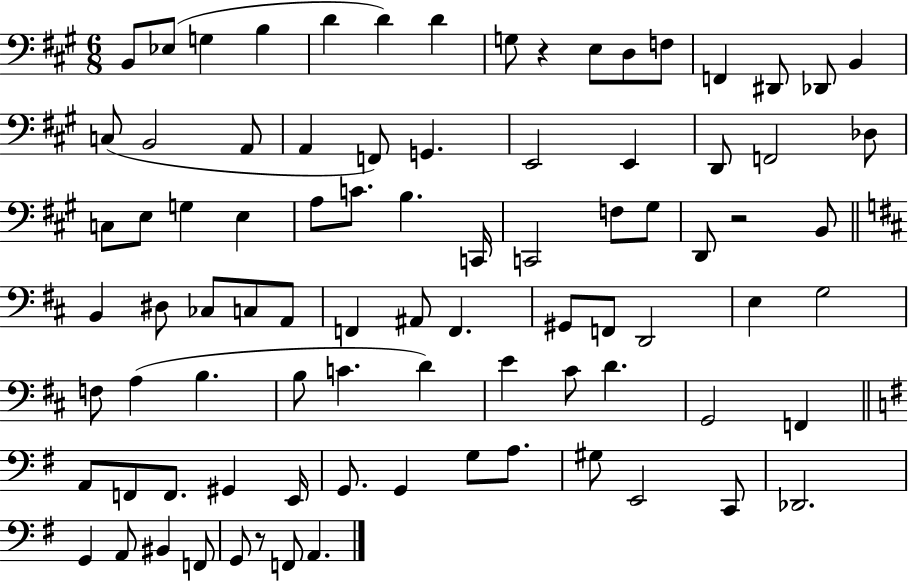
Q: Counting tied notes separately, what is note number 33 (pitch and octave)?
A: B3